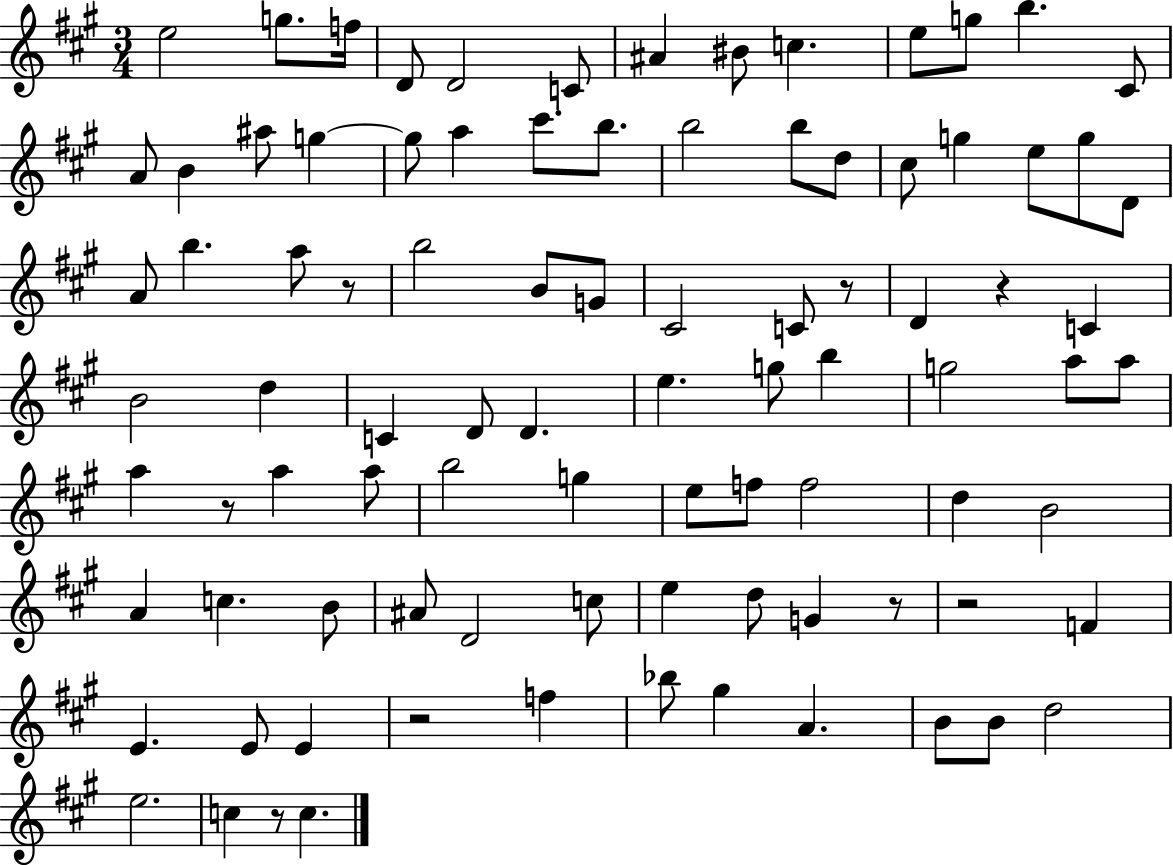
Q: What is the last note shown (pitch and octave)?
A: C5